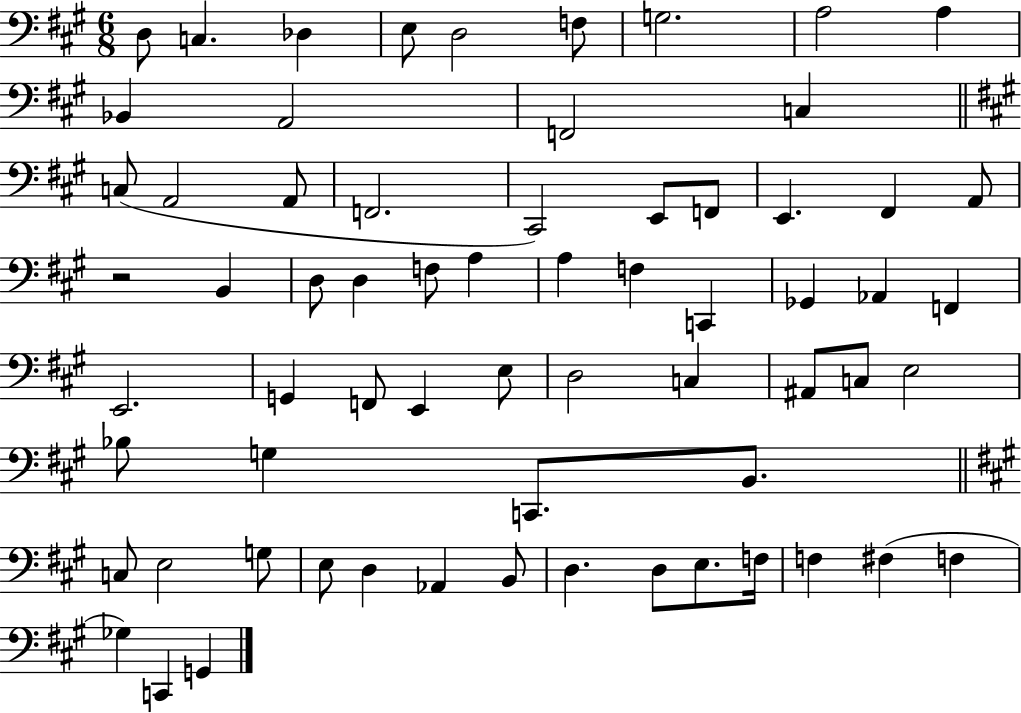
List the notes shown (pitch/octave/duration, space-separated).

D3/e C3/q. Db3/q E3/e D3/h F3/e G3/h. A3/h A3/q Bb2/q A2/h F2/h C3/q C3/e A2/h A2/e F2/h. C#2/h E2/e F2/e E2/q. F#2/q A2/e R/h B2/q D3/e D3/q F3/e A3/q A3/q F3/q C2/q Gb2/q Ab2/q F2/q E2/h. G2/q F2/e E2/q E3/e D3/h C3/q A#2/e C3/e E3/h Bb3/e G3/q C2/e. B2/e. C3/e E3/h G3/e E3/e D3/q Ab2/q B2/e D3/q. D3/e E3/e. F3/s F3/q F#3/q F3/q Gb3/q C2/q G2/q